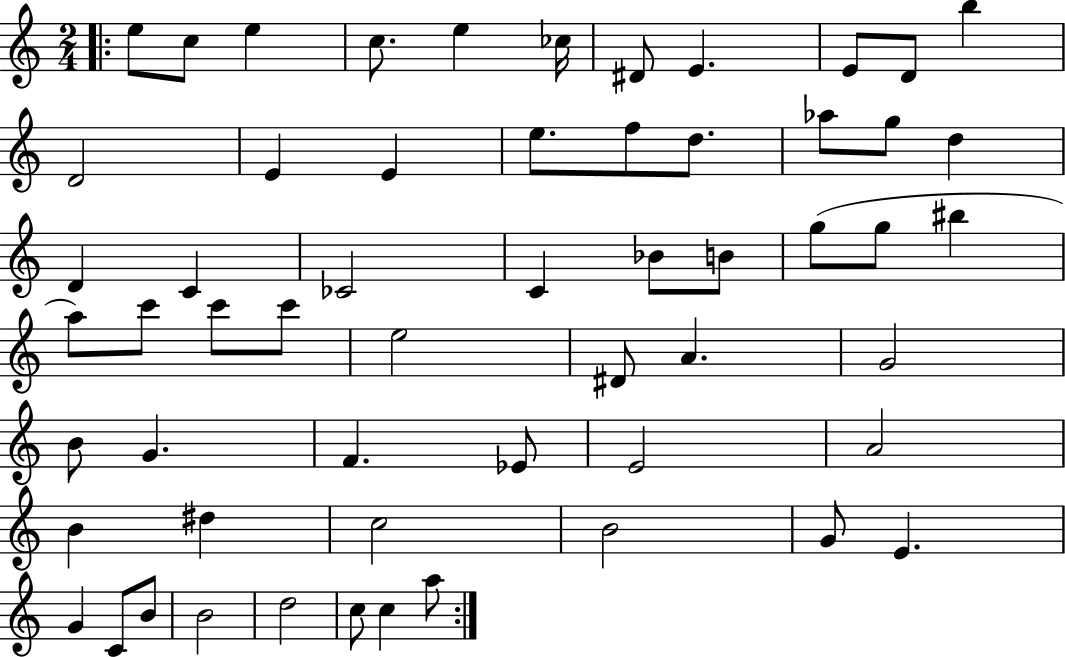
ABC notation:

X:1
T:
M:2/4
L:1/8
K:C
|: e c e2 | c3/2 e2 _c/2 | ^D E3 | E D b2 |
D4 | E2 E2 | e3/2 f d3/2 | _a g d2 |
D2 C2 | _C4 | C2 _B =B | (g g ^b2 |
a) c' c' c' | e4 | ^D A3 | G4 |
B G3 | F3 _E | E4 | A4 |
B2 ^d2 | c4 | B4 | G E3 |
G2 C B | B4 | d4 | c c2 a :|